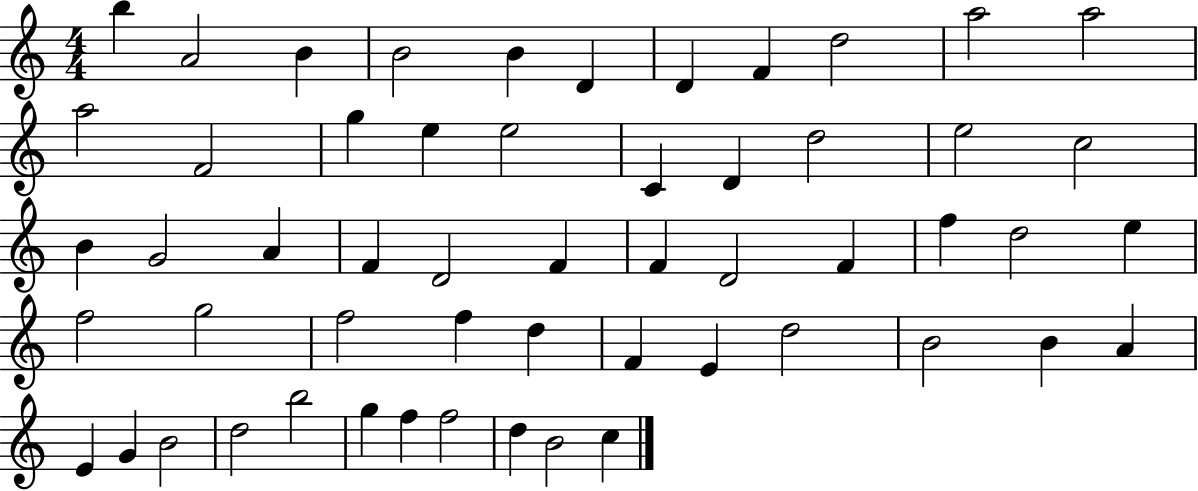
B5/q A4/h B4/q B4/h B4/q D4/q D4/q F4/q D5/h A5/h A5/h A5/h F4/h G5/q E5/q E5/h C4/q D4/q D5/h E5/h C5/h B4/q G4/h A4/q F4/q D4/h F4/q F4/q D4/h F4/q F5/q D5/h E5/q F5/h G5/h F5/h F5/q D5/q F4/q E4/q D5/h B4/h B4/q A4/q E4/q G4/q B4/h D5/h B5/h G5/q F5/q F5/h D5/q B4/h C5/q